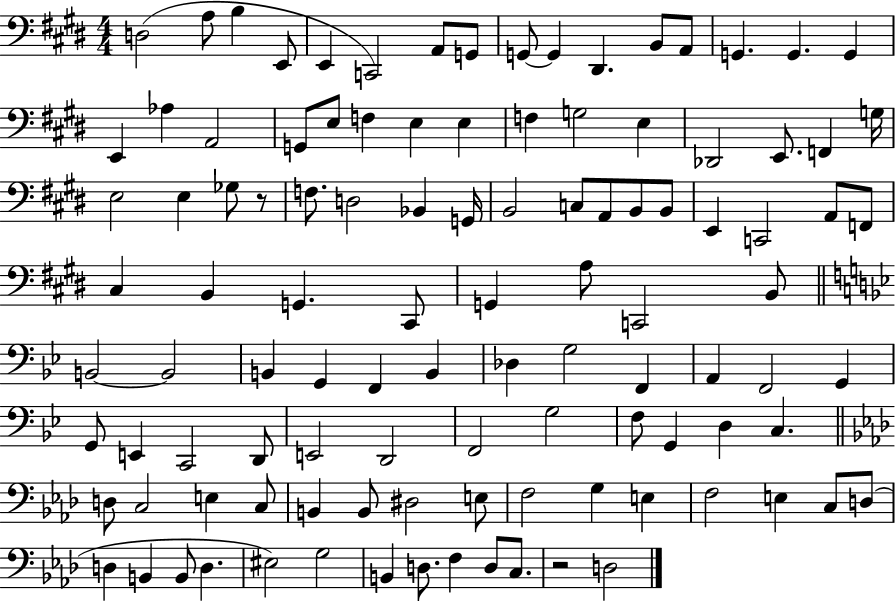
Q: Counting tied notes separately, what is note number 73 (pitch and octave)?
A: D2